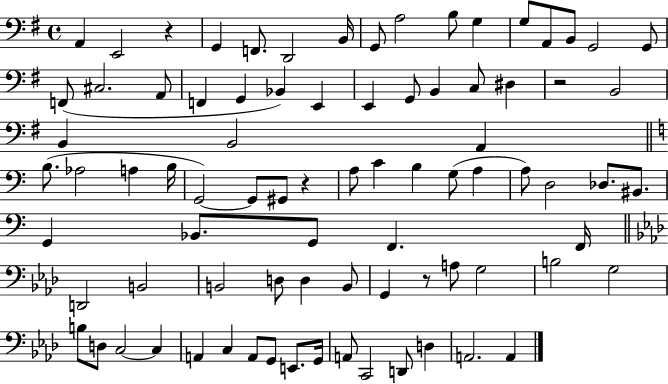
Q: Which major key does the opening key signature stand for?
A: G major